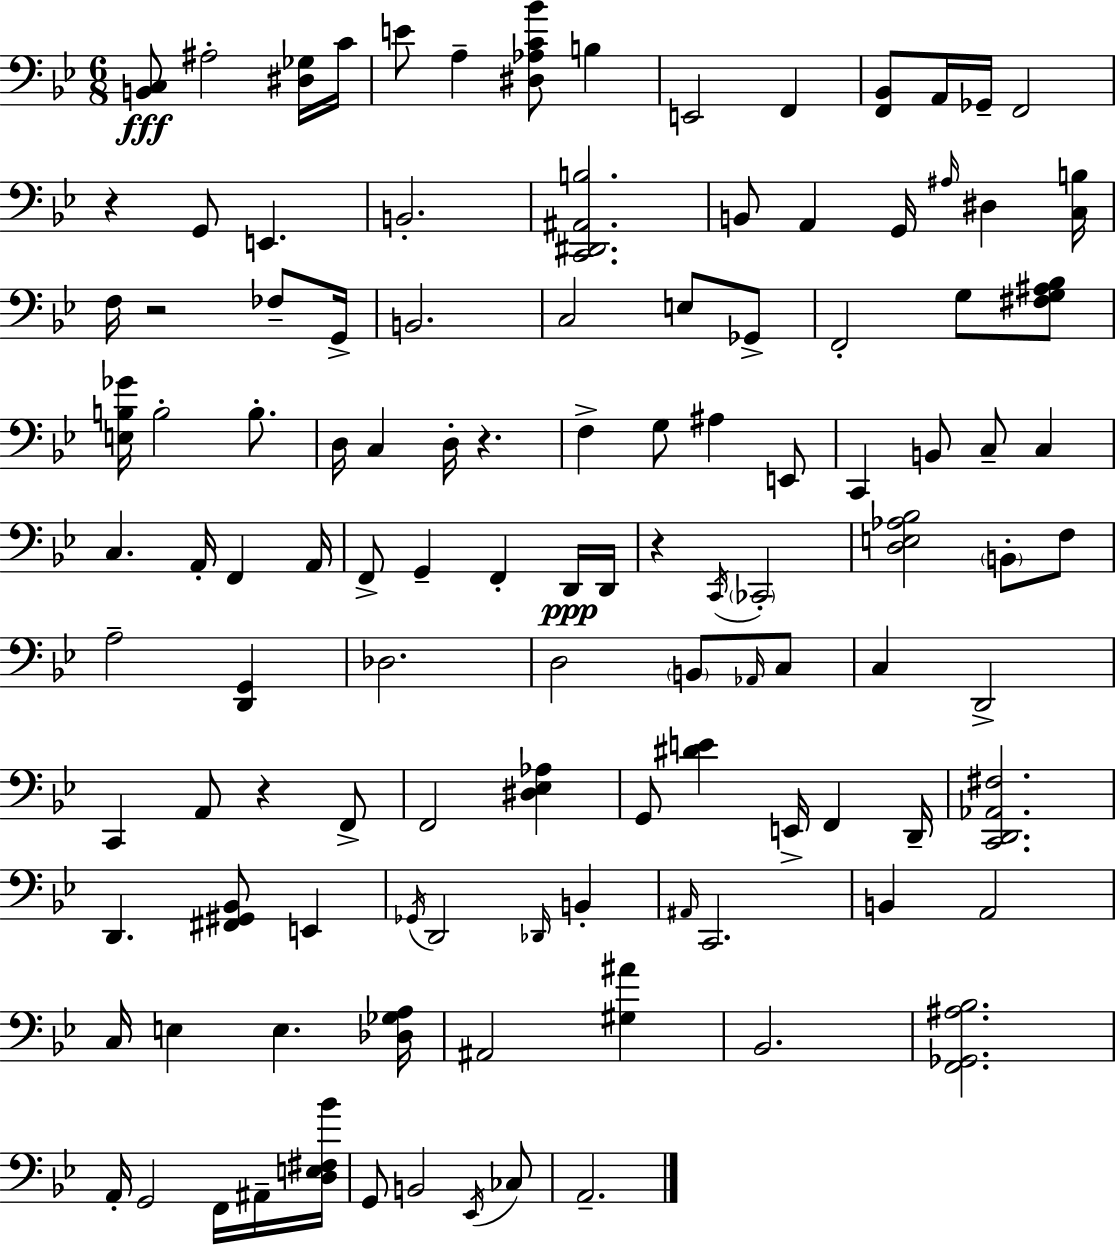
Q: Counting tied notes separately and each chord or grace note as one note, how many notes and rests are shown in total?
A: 116